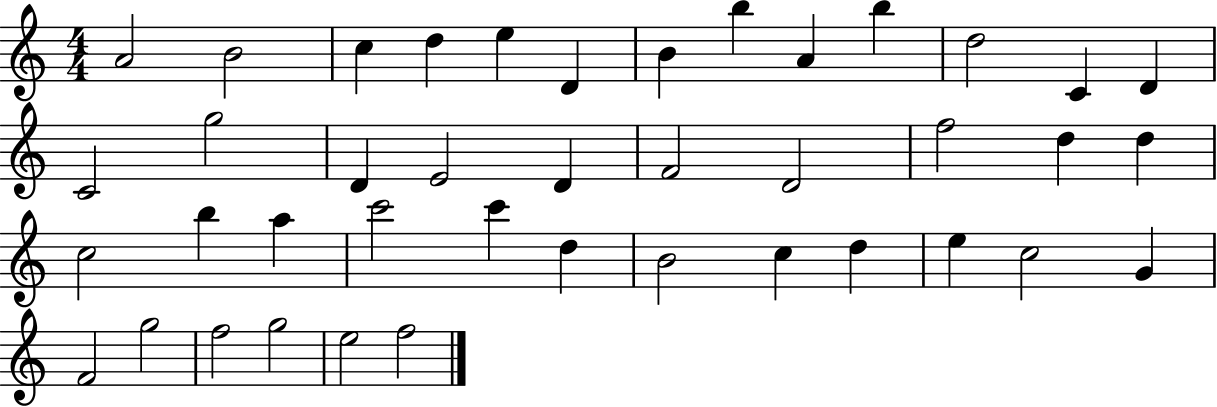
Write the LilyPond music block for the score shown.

{
  \clef treble
  \numericTimeSignature
  \time 4/4
  \key c \major
  a'2 b'2 | c''4 d''4 e''4 d'4 | b'4 b''4 a'4 b''4 | d''2 c'4 d'4 | \break c'2 g''2 | d'4 e'2 d'4 | f'2 d'2 | f''2 d''4 d''4 | \break c''2 b''4 a''4 | c'''2 c'''4 d''4 | b'2 c''4 d''4 | e''4 c''2 g'4 | \break f'2 g''2 | f''2 g''2 | e''2 f''2 | \bar "|."
}